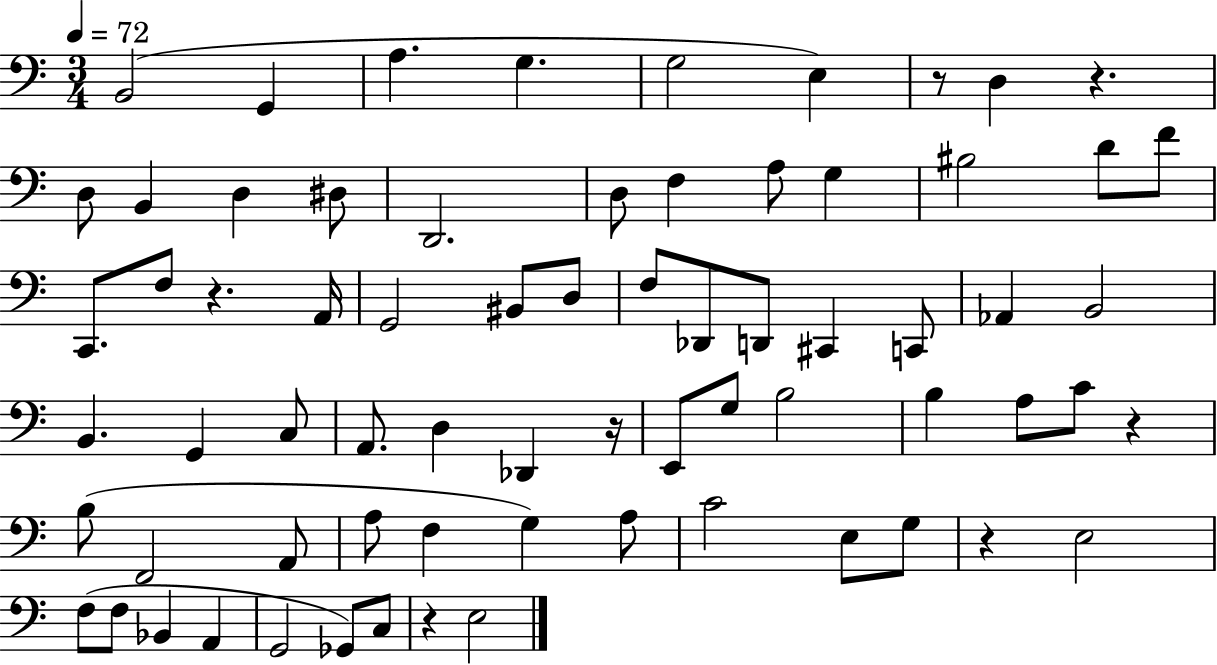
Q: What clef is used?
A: bass